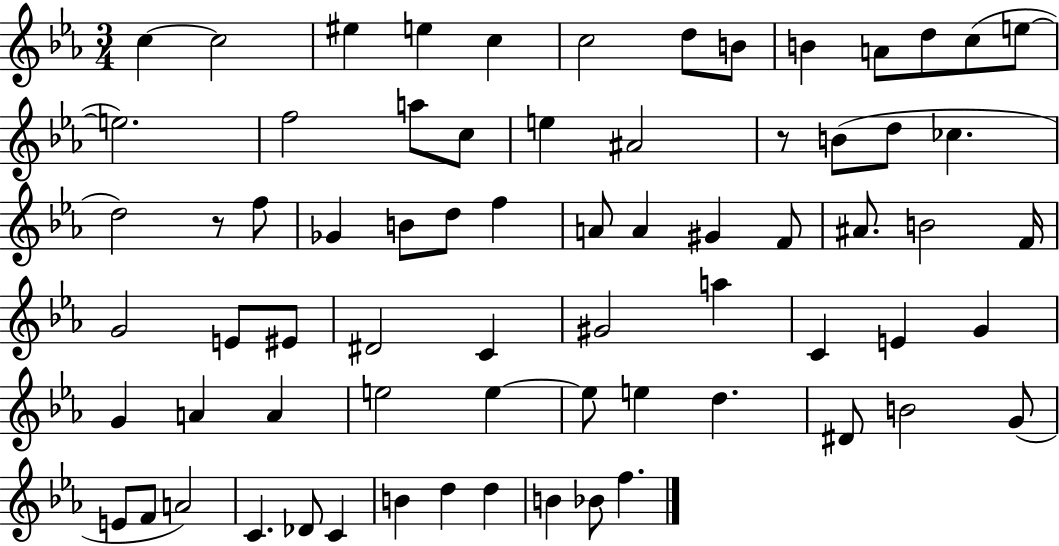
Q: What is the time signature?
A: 3/4